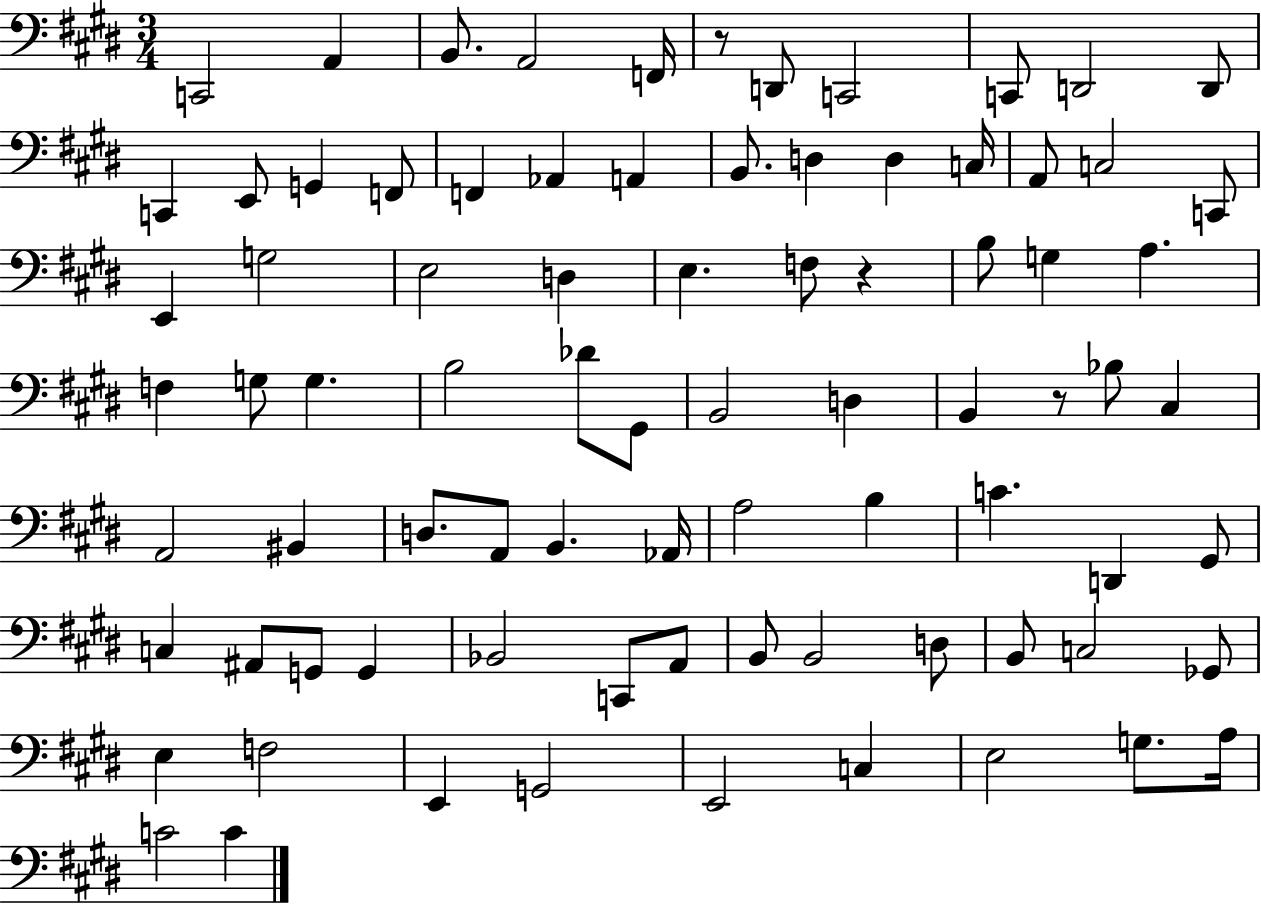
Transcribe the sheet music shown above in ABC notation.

X:1
T:
M:3/4
L:1/8
K:E clef=bass
=C,,4 A,,2 | B,,3/2 A,,4 =F,,/2 | z =D,, =C,,4 | =C,, =D,,4 =D,, |
=C,,2 E,, =G,,2 =F,, | =F,,2 _A,,2 =A,,2 | B,,3/2 =D,2 =D,2 =C,/2 | A,, =C,4 =C,, |
E,,2 =G,4 | E,4 =D,2 | E,3 =F, z2 | B, =G,2 A,3 |
=F,2 =G, =G,3 | B,4 _D G,, | B,,4 =D,2 | B,,2 z _B, C,2 |
A,,4 ^B,,2 | =D,3/2 A,, B,,3 _A,,/2 | A,4 B,2 | =C3 =D,,2 G,, |
=C,2 ^A,, =G,, =G,,2 | _B,,4 =C,, A,, | B,, B,,4 =D, | B,, =C,4 _G,, |
E,2 =F,4 | E,,2 =G,,4 | E,,4 =C,2 | E,4 =G,3/2 A,/2 |
=C4 =C2 |]